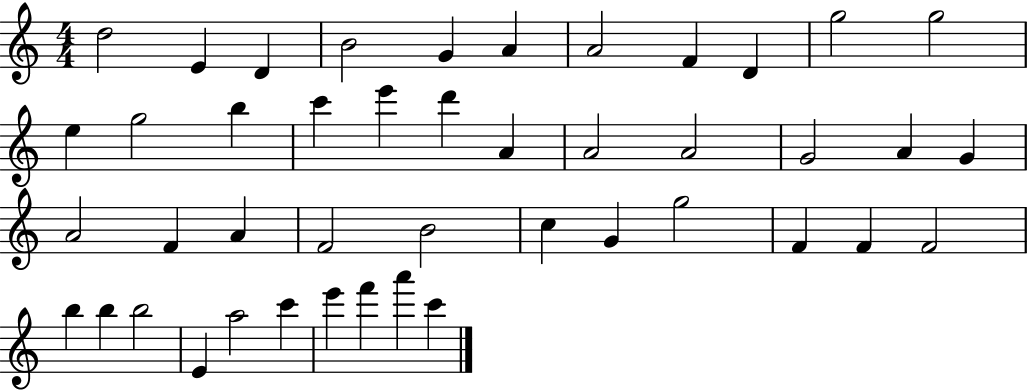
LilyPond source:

{
  \clef treble
  \numericTimeSignature
  \time 4/4
  \key c \major
  d''2 e'4 d'4 | b'2 g'4 a'4 | a'2 f'4 d'4 | g''2 g''2 | \break e''4 g''2 b''4 | c'''4 e'''4 d'''4 a'4 | a'2 a'2 | g'2 a'4 g'4 | \break a'2 f'4 a'4 | f'2 b'2 | c''4 g'4 g''2 | f'4 f'4 f'2 | \break b''4 b''4 b''2 | e'4 a''2 c'''4 | e'''4 f'''4 a'''4 c'''4 | \bar "|."
}